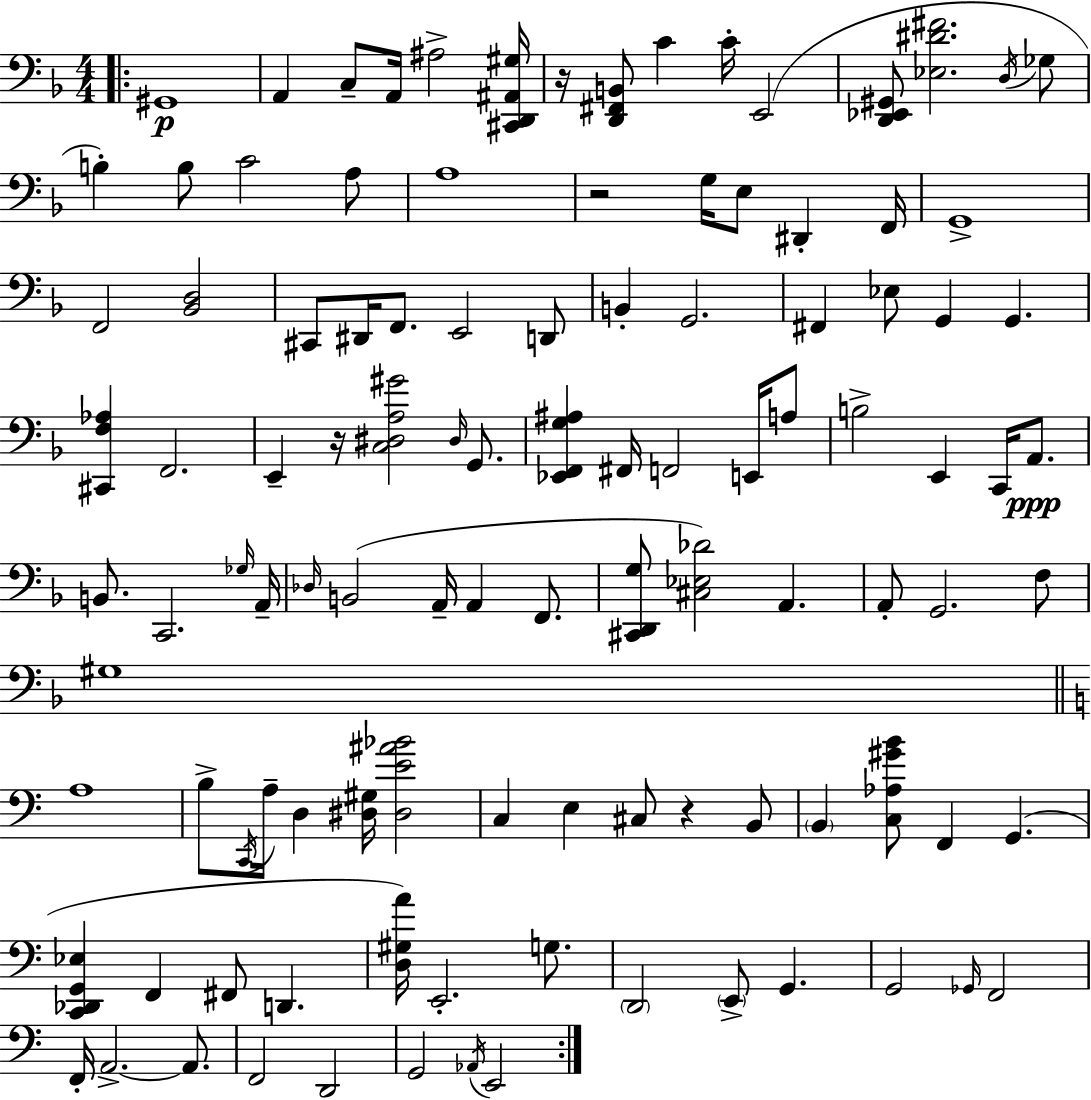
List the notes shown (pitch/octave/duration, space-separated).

G#2/w A2/q C3/e A2/s A#3/h [C#2,D2,A#2,G#3]/s R/s [D2,F#2,B2]/e C4/q C4/s E2/h [D2,Eb2,G#2]/e [Eb3,D#4,F#4]/h. {D3/s} Gb3/e B3/q B3/e C4/h A3/e A3/w R/h G3/s E3/e D#2/q F2/s G2/w F2/h [Bb2,D3]/h C#2/e D#2/s F2/e. E2/h D2/e B2/q G2/h. F#2/q Eb3/e G2/q G2/q. [C#2,F3,Ab3]/q F2/h. E2/q R/s [C3,D#3,A3,G#4]/h {D#3/s} G2/e. [Eb2,F2,G3,A#3]/q F#2/s F2/h E2/s A3/e B3/h E2/q C2/s A2/e. B2/e. C2/h. {Gb3/s} A2/s {Db3/s} B2/h A2/s A2/q F2/e. [C#2,D2,G3]/e [C#3,Eb3,Db4]/h A2/q. A2/e G2/h. F3/e G#3/w A3/w B3/e {C2/s} A3/s D3/q [D#3,G#3]/s [D#3,E4,A#4,Bb4]/h C3/q E3/q C#3/e R/q B2/e B2/q [C3,Ab3,G#4,B4]/e F2/q G2/q. [C2,Db2,G2,Eb3]/q F2/q F#2/e D2/q. [D3,G#3,A4]/s E2/h. G3/e. D2/h E2/e G2/q. G2/h {Gb2/s} F2/h F2/s A2/h. A2/e. F2/h D2/h G2/h {Ab2/s} E2/h